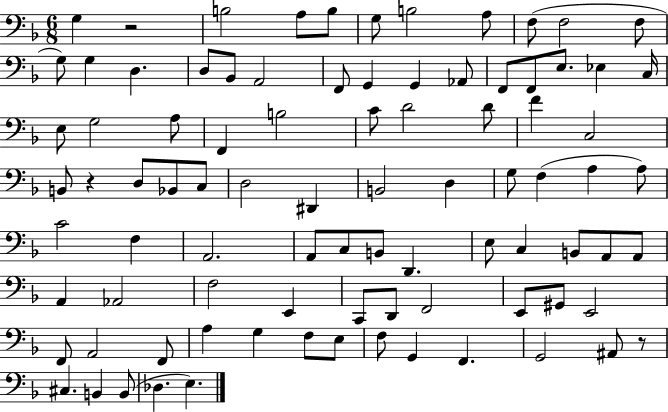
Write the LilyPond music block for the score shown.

{
  \clef bass
  \numericTimeSignature
  \time 6/8
  \key f \major
  g4 r2 | b2 a8 b8 | g8 b2 a8 | f8( f2 f8 | \break g8) g4 d4. | d8 bes,8 a,2 | f,8 g,4 g,4 aes,8 | f,8 f,8 e8. ees4 c16 | \break e8 g2 a8 | f,4 b2 | c'8 d'2 d'8 | f'4 c2 | \break b,8 r4 d8 bes,8 c8 | d2 dis,4 | b,2 d4 | g8 f4( a4 a8) | \break c'2 f4 | a,2. | a,8 c8 b,8 d,4. | e8 c4 b,8 a,8 a,8 | \break a,4 aes,2 | f2 e,4 | c,8 d,8 f,2 | e,8 gis,8 e,2 | \break f,8 a,2 f,8 | a4 g4 f8 e8 | f8 g,4 f,4. | g,2 ais,8 r8 | \break cis4. b,4 b,8( | des4. e4.) | \bar "|."
}